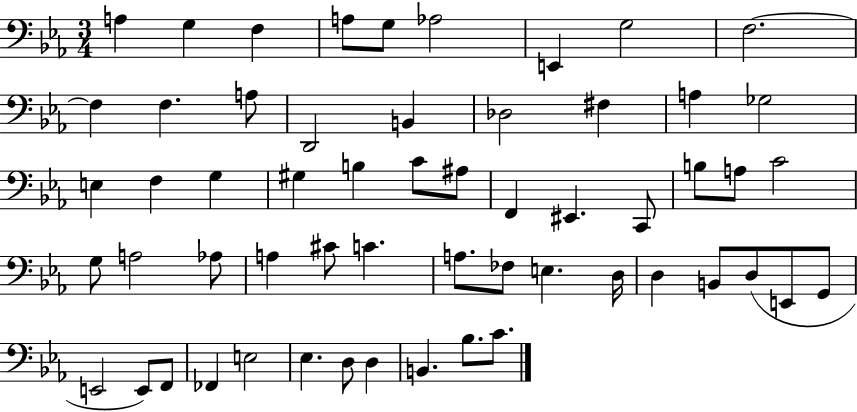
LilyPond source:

{
  \clef bass
  \numericTimeSignature
  \time 3/4
  \key ees \major
  a4 g4 f4 | a8 g8 aes2 | e,4 g2 | f2.~ | \break f4 f4. a8 | d,2 b,4 | des2 fis4 | a4 ges2 | \break e4 f4 g4 | gis4 b4 c'8 ais8 | f,4 eis,4. c,8 | b8 a8 c'2 | \break g8 a2 aes8 | a4 cis'8 c'4. | a8. fes8 e4. d16 | d4 b,8 d8( e,8 g,8 | \break e,2 e,8) f,8 | fes,4 e2 | ees4. d8 d4 | b,4. bes8. c'8. | \break \bar "|."
}